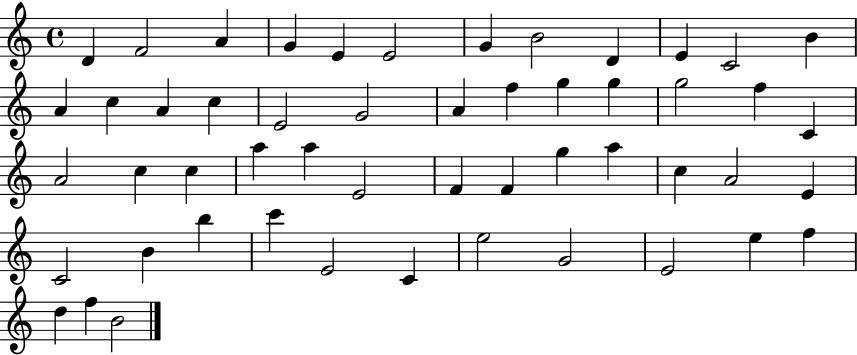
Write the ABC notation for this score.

X:1
T:
M:C
L:1/8
K:C
D2 F4 A2 | G2 E2 E4 | G2 B4 D2 | E2 C4 B2 |
A2 c2 A2 c2 | E4 G4 | A2 f2 g2 g2 | g4 f2 C2 |
A4 c2 c2 | a2 a2 E4 | F2 F2 g2 a2 | c2 A4 E2 |
C4 B2 b2 | c'2 E4 C2 | e4 G4 | E4 e2 f2 |
d2 f2 B4 |]